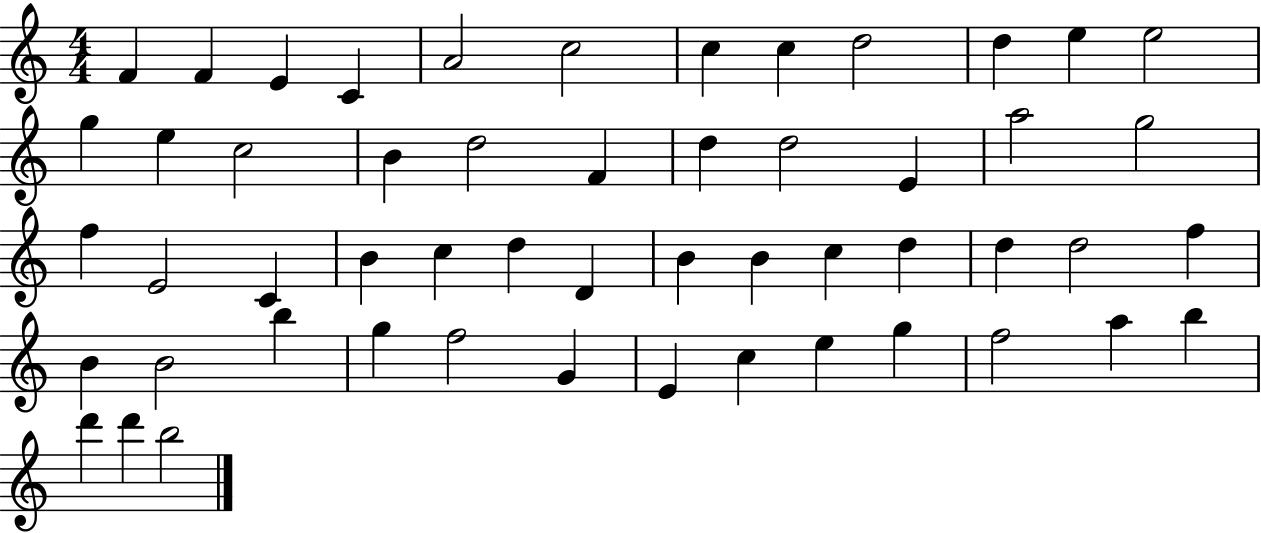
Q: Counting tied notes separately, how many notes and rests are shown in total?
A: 53